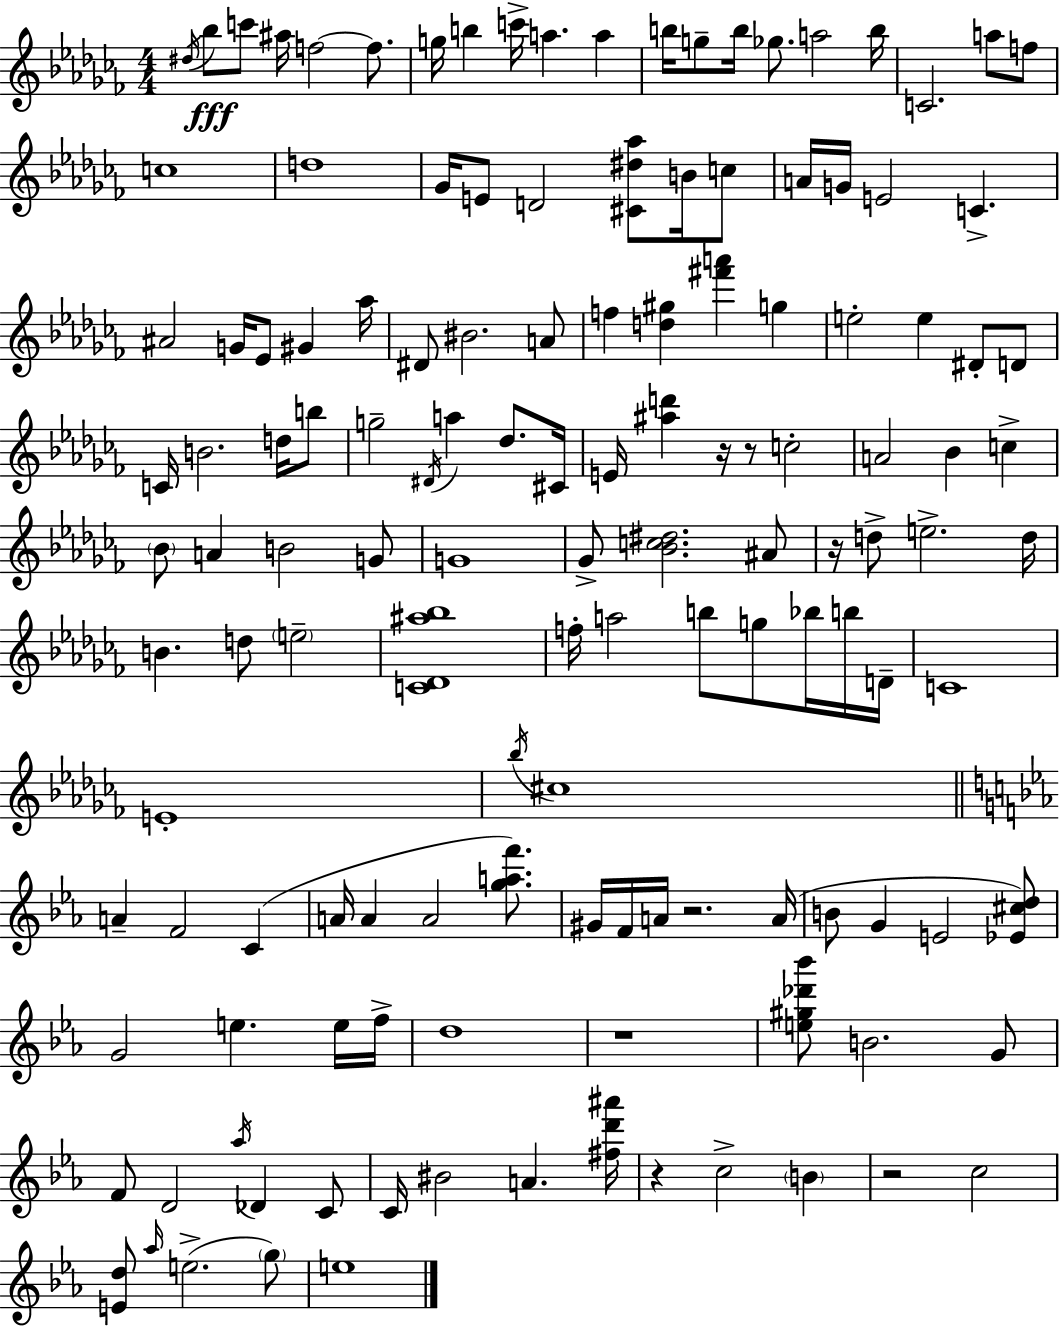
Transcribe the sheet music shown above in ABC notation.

X:1
T:
M:4/4
L:1/8
K:Abm
{/^d/2} !fff!b =c' ^a/2 =f4- =f3/2 | =g/2 =b2 !accent!=c'/2 =a3 =a2 | =b/2 !tenuto!=g =b/2 _g3/2 =a4 =b/2 | =C6 =a =f |
=c8 | =d8 | G/2 =E =D4 [^C^da] =B/2 =c | =A/2 =G/2 =E4 !accent!=C3 |
^A4 =G/2 E ^G2 _a/2 | ^D ^B6 =A | =f2 [=d^g]2 [^f'=a']2 =g2 | .=e4 =e2 .^D =D |
=C/2 =B6 =d/2 =b | !tenuto!=g4 {/^D/2} =a2 _d3/2 ^C/2 | =E/2 [^a=d']2 z/2 z .=c4 | =A4 B2 !accent!=c2 |
B =A2 =B4 =G | =G8 | !accent!G [B=c^d]6 ^A | z/2 !accent!=d !accent!=e6 =d/2 |
=B3 =d !tenuto!=e4 | [=CD^ab]8 | .=f/2 =a4 =b =g _b/2 =b/2 !tenuto!=D/2 | =C8 |
.=E8 | {/b/2} ^c8 ||
K:Cm
!tenuto!=A2 F4 (C2 | =A/2 =A2 =A4 [g=af']3/2) | ^G/2 F/2 =A/2 z6 (=A/2 | =B G2 =E4 [_E^cd]) |
G4 =e3 =e/2 !accent!f/2 | d8 | z8 | [=e^g_d'b'] =B6 =G |
F D4 {/a/2} _D2 C | C/2 ^B4 =A3 [^fd'^a']/2 | z2 !accent!c4 =B2 | z4 c4 |
[=Ed] {a/2} (!accent!=e6 g) | =e8 |]